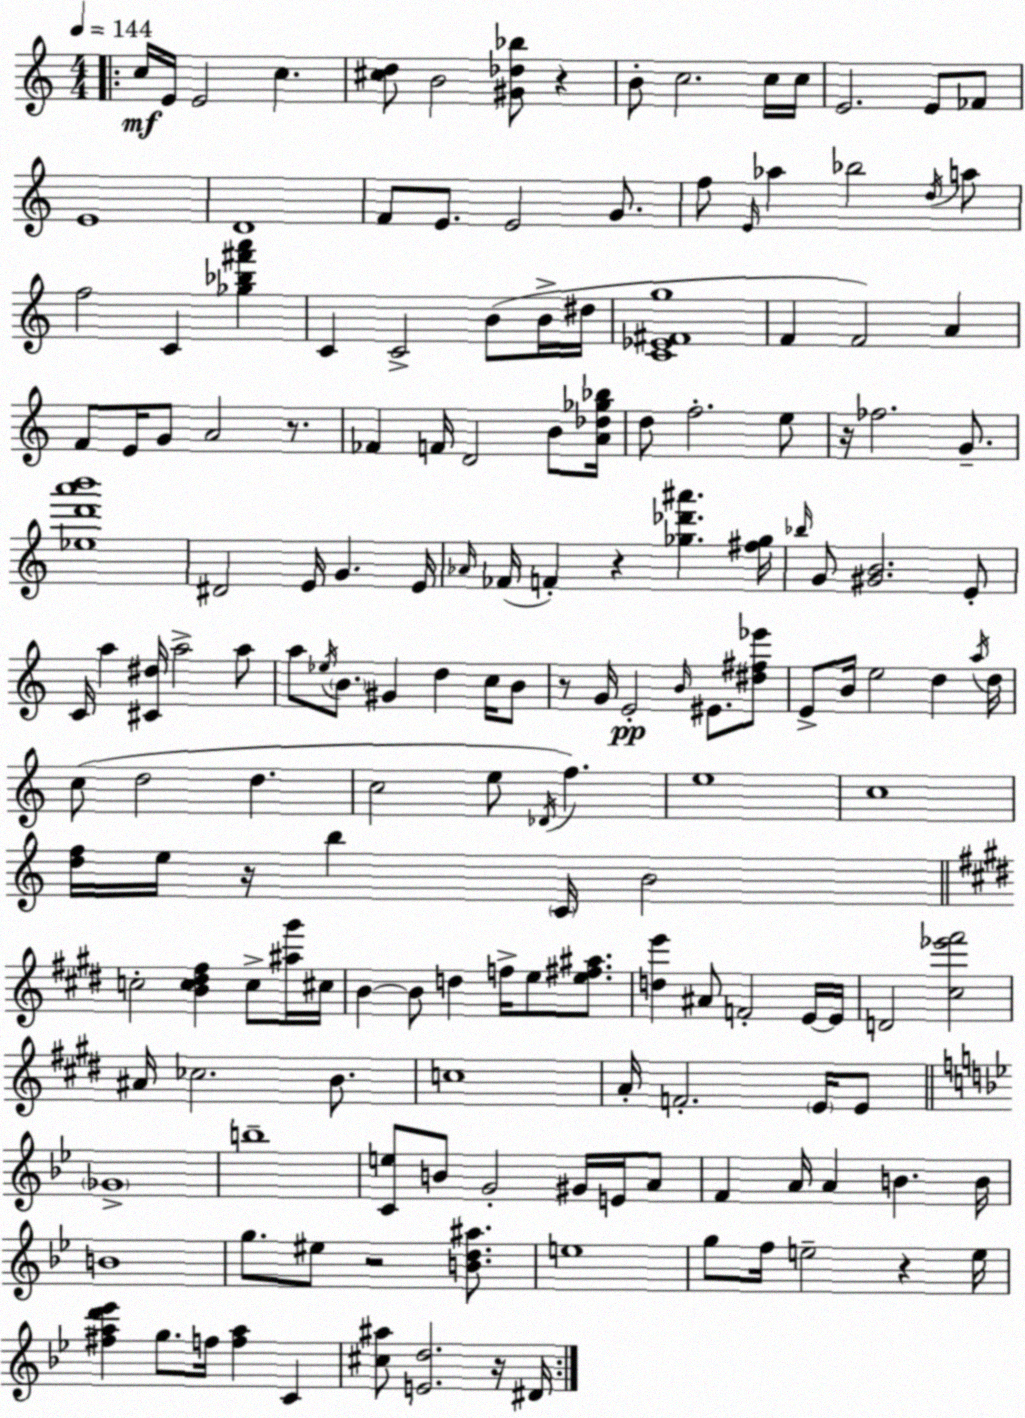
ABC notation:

X:1
T:
M:4/4
L:1/8
Q:1/4=144
K:Am
|: !mf!c/2 E/2 E4 c3 | [^cd] B4 [^G_d_b] z2 | .B c6 c/2 c/2 | E6 E _F |
E8 | D8 | F E3/2 E4 G3/2 | f {E/2} _a2 _b4 {/d/2} =a |
f4 C2 [_g_b^f'a']2 | C2 !accent!C4 (B !accent!B/2 ^d/2 | [C_E^Fg]8 | F2 F4) A2 |
F E/2 G A4 z3/2 | _F2 =F/2 D4 B [A_d_g_b]/2 | d .f6 e | z/2 _f6 !tenuto!G3/2 |
[_ed'a'b']8 | ^D4 E/2 G3 E/2 | {_A/2} (_F/2 .=F2) z2 [_g_d'^a']3 [^f_g]/2 | {_b/2} G [^G=B]6 .E |
C/2 a2 [^C^d]/2 !accent!a4 a | a {/_e/2} B3/2 ^G2 d2 c/2 B | z G/2 !pp!.E4 {B/2} ^E3/2 [^d^f_e'] | !accent!E B/2 e4 d2 {/a/2} d/2 |
(c d4 d3 | c4 e {/_D/2} f3) | e8 | c8 |
[df]/2 e/2 z/2 b2 C/2 B4 ||
K:E
.=c4 [B=cdf]2 !accent!=c [^ag']/2 ^c/2 | B2- B =d2 !accent!=f/2 e [e^f^a]3/2 | [=de']2 ^A .=F4 E/2- E/2 | =D4 [c_e'f']4 |
^A/2 _c6 B3/2 | =c8 | .A/2 .=F6 E/2 E ||
K:Bb
!accent!_G8 | !tenuto!=b8 | [C=e] =B .G4 ^G/2 =E/2 A | F2 A/2 A2 =B3 =B/2 |
=B8 | g3/2 ^e z4 [=Bd^a]3/2 | =e8 | g f/2 !tenuto!=e4 z2 =e/2 |
[^fad'e']2 g3/2 =f/2 [=fa]2 C2 | [^c^a] [=Ed]6 z/2 ^D/2 :|